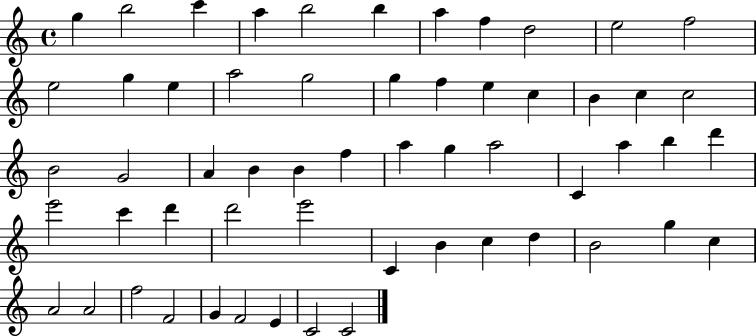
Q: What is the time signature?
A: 4/4